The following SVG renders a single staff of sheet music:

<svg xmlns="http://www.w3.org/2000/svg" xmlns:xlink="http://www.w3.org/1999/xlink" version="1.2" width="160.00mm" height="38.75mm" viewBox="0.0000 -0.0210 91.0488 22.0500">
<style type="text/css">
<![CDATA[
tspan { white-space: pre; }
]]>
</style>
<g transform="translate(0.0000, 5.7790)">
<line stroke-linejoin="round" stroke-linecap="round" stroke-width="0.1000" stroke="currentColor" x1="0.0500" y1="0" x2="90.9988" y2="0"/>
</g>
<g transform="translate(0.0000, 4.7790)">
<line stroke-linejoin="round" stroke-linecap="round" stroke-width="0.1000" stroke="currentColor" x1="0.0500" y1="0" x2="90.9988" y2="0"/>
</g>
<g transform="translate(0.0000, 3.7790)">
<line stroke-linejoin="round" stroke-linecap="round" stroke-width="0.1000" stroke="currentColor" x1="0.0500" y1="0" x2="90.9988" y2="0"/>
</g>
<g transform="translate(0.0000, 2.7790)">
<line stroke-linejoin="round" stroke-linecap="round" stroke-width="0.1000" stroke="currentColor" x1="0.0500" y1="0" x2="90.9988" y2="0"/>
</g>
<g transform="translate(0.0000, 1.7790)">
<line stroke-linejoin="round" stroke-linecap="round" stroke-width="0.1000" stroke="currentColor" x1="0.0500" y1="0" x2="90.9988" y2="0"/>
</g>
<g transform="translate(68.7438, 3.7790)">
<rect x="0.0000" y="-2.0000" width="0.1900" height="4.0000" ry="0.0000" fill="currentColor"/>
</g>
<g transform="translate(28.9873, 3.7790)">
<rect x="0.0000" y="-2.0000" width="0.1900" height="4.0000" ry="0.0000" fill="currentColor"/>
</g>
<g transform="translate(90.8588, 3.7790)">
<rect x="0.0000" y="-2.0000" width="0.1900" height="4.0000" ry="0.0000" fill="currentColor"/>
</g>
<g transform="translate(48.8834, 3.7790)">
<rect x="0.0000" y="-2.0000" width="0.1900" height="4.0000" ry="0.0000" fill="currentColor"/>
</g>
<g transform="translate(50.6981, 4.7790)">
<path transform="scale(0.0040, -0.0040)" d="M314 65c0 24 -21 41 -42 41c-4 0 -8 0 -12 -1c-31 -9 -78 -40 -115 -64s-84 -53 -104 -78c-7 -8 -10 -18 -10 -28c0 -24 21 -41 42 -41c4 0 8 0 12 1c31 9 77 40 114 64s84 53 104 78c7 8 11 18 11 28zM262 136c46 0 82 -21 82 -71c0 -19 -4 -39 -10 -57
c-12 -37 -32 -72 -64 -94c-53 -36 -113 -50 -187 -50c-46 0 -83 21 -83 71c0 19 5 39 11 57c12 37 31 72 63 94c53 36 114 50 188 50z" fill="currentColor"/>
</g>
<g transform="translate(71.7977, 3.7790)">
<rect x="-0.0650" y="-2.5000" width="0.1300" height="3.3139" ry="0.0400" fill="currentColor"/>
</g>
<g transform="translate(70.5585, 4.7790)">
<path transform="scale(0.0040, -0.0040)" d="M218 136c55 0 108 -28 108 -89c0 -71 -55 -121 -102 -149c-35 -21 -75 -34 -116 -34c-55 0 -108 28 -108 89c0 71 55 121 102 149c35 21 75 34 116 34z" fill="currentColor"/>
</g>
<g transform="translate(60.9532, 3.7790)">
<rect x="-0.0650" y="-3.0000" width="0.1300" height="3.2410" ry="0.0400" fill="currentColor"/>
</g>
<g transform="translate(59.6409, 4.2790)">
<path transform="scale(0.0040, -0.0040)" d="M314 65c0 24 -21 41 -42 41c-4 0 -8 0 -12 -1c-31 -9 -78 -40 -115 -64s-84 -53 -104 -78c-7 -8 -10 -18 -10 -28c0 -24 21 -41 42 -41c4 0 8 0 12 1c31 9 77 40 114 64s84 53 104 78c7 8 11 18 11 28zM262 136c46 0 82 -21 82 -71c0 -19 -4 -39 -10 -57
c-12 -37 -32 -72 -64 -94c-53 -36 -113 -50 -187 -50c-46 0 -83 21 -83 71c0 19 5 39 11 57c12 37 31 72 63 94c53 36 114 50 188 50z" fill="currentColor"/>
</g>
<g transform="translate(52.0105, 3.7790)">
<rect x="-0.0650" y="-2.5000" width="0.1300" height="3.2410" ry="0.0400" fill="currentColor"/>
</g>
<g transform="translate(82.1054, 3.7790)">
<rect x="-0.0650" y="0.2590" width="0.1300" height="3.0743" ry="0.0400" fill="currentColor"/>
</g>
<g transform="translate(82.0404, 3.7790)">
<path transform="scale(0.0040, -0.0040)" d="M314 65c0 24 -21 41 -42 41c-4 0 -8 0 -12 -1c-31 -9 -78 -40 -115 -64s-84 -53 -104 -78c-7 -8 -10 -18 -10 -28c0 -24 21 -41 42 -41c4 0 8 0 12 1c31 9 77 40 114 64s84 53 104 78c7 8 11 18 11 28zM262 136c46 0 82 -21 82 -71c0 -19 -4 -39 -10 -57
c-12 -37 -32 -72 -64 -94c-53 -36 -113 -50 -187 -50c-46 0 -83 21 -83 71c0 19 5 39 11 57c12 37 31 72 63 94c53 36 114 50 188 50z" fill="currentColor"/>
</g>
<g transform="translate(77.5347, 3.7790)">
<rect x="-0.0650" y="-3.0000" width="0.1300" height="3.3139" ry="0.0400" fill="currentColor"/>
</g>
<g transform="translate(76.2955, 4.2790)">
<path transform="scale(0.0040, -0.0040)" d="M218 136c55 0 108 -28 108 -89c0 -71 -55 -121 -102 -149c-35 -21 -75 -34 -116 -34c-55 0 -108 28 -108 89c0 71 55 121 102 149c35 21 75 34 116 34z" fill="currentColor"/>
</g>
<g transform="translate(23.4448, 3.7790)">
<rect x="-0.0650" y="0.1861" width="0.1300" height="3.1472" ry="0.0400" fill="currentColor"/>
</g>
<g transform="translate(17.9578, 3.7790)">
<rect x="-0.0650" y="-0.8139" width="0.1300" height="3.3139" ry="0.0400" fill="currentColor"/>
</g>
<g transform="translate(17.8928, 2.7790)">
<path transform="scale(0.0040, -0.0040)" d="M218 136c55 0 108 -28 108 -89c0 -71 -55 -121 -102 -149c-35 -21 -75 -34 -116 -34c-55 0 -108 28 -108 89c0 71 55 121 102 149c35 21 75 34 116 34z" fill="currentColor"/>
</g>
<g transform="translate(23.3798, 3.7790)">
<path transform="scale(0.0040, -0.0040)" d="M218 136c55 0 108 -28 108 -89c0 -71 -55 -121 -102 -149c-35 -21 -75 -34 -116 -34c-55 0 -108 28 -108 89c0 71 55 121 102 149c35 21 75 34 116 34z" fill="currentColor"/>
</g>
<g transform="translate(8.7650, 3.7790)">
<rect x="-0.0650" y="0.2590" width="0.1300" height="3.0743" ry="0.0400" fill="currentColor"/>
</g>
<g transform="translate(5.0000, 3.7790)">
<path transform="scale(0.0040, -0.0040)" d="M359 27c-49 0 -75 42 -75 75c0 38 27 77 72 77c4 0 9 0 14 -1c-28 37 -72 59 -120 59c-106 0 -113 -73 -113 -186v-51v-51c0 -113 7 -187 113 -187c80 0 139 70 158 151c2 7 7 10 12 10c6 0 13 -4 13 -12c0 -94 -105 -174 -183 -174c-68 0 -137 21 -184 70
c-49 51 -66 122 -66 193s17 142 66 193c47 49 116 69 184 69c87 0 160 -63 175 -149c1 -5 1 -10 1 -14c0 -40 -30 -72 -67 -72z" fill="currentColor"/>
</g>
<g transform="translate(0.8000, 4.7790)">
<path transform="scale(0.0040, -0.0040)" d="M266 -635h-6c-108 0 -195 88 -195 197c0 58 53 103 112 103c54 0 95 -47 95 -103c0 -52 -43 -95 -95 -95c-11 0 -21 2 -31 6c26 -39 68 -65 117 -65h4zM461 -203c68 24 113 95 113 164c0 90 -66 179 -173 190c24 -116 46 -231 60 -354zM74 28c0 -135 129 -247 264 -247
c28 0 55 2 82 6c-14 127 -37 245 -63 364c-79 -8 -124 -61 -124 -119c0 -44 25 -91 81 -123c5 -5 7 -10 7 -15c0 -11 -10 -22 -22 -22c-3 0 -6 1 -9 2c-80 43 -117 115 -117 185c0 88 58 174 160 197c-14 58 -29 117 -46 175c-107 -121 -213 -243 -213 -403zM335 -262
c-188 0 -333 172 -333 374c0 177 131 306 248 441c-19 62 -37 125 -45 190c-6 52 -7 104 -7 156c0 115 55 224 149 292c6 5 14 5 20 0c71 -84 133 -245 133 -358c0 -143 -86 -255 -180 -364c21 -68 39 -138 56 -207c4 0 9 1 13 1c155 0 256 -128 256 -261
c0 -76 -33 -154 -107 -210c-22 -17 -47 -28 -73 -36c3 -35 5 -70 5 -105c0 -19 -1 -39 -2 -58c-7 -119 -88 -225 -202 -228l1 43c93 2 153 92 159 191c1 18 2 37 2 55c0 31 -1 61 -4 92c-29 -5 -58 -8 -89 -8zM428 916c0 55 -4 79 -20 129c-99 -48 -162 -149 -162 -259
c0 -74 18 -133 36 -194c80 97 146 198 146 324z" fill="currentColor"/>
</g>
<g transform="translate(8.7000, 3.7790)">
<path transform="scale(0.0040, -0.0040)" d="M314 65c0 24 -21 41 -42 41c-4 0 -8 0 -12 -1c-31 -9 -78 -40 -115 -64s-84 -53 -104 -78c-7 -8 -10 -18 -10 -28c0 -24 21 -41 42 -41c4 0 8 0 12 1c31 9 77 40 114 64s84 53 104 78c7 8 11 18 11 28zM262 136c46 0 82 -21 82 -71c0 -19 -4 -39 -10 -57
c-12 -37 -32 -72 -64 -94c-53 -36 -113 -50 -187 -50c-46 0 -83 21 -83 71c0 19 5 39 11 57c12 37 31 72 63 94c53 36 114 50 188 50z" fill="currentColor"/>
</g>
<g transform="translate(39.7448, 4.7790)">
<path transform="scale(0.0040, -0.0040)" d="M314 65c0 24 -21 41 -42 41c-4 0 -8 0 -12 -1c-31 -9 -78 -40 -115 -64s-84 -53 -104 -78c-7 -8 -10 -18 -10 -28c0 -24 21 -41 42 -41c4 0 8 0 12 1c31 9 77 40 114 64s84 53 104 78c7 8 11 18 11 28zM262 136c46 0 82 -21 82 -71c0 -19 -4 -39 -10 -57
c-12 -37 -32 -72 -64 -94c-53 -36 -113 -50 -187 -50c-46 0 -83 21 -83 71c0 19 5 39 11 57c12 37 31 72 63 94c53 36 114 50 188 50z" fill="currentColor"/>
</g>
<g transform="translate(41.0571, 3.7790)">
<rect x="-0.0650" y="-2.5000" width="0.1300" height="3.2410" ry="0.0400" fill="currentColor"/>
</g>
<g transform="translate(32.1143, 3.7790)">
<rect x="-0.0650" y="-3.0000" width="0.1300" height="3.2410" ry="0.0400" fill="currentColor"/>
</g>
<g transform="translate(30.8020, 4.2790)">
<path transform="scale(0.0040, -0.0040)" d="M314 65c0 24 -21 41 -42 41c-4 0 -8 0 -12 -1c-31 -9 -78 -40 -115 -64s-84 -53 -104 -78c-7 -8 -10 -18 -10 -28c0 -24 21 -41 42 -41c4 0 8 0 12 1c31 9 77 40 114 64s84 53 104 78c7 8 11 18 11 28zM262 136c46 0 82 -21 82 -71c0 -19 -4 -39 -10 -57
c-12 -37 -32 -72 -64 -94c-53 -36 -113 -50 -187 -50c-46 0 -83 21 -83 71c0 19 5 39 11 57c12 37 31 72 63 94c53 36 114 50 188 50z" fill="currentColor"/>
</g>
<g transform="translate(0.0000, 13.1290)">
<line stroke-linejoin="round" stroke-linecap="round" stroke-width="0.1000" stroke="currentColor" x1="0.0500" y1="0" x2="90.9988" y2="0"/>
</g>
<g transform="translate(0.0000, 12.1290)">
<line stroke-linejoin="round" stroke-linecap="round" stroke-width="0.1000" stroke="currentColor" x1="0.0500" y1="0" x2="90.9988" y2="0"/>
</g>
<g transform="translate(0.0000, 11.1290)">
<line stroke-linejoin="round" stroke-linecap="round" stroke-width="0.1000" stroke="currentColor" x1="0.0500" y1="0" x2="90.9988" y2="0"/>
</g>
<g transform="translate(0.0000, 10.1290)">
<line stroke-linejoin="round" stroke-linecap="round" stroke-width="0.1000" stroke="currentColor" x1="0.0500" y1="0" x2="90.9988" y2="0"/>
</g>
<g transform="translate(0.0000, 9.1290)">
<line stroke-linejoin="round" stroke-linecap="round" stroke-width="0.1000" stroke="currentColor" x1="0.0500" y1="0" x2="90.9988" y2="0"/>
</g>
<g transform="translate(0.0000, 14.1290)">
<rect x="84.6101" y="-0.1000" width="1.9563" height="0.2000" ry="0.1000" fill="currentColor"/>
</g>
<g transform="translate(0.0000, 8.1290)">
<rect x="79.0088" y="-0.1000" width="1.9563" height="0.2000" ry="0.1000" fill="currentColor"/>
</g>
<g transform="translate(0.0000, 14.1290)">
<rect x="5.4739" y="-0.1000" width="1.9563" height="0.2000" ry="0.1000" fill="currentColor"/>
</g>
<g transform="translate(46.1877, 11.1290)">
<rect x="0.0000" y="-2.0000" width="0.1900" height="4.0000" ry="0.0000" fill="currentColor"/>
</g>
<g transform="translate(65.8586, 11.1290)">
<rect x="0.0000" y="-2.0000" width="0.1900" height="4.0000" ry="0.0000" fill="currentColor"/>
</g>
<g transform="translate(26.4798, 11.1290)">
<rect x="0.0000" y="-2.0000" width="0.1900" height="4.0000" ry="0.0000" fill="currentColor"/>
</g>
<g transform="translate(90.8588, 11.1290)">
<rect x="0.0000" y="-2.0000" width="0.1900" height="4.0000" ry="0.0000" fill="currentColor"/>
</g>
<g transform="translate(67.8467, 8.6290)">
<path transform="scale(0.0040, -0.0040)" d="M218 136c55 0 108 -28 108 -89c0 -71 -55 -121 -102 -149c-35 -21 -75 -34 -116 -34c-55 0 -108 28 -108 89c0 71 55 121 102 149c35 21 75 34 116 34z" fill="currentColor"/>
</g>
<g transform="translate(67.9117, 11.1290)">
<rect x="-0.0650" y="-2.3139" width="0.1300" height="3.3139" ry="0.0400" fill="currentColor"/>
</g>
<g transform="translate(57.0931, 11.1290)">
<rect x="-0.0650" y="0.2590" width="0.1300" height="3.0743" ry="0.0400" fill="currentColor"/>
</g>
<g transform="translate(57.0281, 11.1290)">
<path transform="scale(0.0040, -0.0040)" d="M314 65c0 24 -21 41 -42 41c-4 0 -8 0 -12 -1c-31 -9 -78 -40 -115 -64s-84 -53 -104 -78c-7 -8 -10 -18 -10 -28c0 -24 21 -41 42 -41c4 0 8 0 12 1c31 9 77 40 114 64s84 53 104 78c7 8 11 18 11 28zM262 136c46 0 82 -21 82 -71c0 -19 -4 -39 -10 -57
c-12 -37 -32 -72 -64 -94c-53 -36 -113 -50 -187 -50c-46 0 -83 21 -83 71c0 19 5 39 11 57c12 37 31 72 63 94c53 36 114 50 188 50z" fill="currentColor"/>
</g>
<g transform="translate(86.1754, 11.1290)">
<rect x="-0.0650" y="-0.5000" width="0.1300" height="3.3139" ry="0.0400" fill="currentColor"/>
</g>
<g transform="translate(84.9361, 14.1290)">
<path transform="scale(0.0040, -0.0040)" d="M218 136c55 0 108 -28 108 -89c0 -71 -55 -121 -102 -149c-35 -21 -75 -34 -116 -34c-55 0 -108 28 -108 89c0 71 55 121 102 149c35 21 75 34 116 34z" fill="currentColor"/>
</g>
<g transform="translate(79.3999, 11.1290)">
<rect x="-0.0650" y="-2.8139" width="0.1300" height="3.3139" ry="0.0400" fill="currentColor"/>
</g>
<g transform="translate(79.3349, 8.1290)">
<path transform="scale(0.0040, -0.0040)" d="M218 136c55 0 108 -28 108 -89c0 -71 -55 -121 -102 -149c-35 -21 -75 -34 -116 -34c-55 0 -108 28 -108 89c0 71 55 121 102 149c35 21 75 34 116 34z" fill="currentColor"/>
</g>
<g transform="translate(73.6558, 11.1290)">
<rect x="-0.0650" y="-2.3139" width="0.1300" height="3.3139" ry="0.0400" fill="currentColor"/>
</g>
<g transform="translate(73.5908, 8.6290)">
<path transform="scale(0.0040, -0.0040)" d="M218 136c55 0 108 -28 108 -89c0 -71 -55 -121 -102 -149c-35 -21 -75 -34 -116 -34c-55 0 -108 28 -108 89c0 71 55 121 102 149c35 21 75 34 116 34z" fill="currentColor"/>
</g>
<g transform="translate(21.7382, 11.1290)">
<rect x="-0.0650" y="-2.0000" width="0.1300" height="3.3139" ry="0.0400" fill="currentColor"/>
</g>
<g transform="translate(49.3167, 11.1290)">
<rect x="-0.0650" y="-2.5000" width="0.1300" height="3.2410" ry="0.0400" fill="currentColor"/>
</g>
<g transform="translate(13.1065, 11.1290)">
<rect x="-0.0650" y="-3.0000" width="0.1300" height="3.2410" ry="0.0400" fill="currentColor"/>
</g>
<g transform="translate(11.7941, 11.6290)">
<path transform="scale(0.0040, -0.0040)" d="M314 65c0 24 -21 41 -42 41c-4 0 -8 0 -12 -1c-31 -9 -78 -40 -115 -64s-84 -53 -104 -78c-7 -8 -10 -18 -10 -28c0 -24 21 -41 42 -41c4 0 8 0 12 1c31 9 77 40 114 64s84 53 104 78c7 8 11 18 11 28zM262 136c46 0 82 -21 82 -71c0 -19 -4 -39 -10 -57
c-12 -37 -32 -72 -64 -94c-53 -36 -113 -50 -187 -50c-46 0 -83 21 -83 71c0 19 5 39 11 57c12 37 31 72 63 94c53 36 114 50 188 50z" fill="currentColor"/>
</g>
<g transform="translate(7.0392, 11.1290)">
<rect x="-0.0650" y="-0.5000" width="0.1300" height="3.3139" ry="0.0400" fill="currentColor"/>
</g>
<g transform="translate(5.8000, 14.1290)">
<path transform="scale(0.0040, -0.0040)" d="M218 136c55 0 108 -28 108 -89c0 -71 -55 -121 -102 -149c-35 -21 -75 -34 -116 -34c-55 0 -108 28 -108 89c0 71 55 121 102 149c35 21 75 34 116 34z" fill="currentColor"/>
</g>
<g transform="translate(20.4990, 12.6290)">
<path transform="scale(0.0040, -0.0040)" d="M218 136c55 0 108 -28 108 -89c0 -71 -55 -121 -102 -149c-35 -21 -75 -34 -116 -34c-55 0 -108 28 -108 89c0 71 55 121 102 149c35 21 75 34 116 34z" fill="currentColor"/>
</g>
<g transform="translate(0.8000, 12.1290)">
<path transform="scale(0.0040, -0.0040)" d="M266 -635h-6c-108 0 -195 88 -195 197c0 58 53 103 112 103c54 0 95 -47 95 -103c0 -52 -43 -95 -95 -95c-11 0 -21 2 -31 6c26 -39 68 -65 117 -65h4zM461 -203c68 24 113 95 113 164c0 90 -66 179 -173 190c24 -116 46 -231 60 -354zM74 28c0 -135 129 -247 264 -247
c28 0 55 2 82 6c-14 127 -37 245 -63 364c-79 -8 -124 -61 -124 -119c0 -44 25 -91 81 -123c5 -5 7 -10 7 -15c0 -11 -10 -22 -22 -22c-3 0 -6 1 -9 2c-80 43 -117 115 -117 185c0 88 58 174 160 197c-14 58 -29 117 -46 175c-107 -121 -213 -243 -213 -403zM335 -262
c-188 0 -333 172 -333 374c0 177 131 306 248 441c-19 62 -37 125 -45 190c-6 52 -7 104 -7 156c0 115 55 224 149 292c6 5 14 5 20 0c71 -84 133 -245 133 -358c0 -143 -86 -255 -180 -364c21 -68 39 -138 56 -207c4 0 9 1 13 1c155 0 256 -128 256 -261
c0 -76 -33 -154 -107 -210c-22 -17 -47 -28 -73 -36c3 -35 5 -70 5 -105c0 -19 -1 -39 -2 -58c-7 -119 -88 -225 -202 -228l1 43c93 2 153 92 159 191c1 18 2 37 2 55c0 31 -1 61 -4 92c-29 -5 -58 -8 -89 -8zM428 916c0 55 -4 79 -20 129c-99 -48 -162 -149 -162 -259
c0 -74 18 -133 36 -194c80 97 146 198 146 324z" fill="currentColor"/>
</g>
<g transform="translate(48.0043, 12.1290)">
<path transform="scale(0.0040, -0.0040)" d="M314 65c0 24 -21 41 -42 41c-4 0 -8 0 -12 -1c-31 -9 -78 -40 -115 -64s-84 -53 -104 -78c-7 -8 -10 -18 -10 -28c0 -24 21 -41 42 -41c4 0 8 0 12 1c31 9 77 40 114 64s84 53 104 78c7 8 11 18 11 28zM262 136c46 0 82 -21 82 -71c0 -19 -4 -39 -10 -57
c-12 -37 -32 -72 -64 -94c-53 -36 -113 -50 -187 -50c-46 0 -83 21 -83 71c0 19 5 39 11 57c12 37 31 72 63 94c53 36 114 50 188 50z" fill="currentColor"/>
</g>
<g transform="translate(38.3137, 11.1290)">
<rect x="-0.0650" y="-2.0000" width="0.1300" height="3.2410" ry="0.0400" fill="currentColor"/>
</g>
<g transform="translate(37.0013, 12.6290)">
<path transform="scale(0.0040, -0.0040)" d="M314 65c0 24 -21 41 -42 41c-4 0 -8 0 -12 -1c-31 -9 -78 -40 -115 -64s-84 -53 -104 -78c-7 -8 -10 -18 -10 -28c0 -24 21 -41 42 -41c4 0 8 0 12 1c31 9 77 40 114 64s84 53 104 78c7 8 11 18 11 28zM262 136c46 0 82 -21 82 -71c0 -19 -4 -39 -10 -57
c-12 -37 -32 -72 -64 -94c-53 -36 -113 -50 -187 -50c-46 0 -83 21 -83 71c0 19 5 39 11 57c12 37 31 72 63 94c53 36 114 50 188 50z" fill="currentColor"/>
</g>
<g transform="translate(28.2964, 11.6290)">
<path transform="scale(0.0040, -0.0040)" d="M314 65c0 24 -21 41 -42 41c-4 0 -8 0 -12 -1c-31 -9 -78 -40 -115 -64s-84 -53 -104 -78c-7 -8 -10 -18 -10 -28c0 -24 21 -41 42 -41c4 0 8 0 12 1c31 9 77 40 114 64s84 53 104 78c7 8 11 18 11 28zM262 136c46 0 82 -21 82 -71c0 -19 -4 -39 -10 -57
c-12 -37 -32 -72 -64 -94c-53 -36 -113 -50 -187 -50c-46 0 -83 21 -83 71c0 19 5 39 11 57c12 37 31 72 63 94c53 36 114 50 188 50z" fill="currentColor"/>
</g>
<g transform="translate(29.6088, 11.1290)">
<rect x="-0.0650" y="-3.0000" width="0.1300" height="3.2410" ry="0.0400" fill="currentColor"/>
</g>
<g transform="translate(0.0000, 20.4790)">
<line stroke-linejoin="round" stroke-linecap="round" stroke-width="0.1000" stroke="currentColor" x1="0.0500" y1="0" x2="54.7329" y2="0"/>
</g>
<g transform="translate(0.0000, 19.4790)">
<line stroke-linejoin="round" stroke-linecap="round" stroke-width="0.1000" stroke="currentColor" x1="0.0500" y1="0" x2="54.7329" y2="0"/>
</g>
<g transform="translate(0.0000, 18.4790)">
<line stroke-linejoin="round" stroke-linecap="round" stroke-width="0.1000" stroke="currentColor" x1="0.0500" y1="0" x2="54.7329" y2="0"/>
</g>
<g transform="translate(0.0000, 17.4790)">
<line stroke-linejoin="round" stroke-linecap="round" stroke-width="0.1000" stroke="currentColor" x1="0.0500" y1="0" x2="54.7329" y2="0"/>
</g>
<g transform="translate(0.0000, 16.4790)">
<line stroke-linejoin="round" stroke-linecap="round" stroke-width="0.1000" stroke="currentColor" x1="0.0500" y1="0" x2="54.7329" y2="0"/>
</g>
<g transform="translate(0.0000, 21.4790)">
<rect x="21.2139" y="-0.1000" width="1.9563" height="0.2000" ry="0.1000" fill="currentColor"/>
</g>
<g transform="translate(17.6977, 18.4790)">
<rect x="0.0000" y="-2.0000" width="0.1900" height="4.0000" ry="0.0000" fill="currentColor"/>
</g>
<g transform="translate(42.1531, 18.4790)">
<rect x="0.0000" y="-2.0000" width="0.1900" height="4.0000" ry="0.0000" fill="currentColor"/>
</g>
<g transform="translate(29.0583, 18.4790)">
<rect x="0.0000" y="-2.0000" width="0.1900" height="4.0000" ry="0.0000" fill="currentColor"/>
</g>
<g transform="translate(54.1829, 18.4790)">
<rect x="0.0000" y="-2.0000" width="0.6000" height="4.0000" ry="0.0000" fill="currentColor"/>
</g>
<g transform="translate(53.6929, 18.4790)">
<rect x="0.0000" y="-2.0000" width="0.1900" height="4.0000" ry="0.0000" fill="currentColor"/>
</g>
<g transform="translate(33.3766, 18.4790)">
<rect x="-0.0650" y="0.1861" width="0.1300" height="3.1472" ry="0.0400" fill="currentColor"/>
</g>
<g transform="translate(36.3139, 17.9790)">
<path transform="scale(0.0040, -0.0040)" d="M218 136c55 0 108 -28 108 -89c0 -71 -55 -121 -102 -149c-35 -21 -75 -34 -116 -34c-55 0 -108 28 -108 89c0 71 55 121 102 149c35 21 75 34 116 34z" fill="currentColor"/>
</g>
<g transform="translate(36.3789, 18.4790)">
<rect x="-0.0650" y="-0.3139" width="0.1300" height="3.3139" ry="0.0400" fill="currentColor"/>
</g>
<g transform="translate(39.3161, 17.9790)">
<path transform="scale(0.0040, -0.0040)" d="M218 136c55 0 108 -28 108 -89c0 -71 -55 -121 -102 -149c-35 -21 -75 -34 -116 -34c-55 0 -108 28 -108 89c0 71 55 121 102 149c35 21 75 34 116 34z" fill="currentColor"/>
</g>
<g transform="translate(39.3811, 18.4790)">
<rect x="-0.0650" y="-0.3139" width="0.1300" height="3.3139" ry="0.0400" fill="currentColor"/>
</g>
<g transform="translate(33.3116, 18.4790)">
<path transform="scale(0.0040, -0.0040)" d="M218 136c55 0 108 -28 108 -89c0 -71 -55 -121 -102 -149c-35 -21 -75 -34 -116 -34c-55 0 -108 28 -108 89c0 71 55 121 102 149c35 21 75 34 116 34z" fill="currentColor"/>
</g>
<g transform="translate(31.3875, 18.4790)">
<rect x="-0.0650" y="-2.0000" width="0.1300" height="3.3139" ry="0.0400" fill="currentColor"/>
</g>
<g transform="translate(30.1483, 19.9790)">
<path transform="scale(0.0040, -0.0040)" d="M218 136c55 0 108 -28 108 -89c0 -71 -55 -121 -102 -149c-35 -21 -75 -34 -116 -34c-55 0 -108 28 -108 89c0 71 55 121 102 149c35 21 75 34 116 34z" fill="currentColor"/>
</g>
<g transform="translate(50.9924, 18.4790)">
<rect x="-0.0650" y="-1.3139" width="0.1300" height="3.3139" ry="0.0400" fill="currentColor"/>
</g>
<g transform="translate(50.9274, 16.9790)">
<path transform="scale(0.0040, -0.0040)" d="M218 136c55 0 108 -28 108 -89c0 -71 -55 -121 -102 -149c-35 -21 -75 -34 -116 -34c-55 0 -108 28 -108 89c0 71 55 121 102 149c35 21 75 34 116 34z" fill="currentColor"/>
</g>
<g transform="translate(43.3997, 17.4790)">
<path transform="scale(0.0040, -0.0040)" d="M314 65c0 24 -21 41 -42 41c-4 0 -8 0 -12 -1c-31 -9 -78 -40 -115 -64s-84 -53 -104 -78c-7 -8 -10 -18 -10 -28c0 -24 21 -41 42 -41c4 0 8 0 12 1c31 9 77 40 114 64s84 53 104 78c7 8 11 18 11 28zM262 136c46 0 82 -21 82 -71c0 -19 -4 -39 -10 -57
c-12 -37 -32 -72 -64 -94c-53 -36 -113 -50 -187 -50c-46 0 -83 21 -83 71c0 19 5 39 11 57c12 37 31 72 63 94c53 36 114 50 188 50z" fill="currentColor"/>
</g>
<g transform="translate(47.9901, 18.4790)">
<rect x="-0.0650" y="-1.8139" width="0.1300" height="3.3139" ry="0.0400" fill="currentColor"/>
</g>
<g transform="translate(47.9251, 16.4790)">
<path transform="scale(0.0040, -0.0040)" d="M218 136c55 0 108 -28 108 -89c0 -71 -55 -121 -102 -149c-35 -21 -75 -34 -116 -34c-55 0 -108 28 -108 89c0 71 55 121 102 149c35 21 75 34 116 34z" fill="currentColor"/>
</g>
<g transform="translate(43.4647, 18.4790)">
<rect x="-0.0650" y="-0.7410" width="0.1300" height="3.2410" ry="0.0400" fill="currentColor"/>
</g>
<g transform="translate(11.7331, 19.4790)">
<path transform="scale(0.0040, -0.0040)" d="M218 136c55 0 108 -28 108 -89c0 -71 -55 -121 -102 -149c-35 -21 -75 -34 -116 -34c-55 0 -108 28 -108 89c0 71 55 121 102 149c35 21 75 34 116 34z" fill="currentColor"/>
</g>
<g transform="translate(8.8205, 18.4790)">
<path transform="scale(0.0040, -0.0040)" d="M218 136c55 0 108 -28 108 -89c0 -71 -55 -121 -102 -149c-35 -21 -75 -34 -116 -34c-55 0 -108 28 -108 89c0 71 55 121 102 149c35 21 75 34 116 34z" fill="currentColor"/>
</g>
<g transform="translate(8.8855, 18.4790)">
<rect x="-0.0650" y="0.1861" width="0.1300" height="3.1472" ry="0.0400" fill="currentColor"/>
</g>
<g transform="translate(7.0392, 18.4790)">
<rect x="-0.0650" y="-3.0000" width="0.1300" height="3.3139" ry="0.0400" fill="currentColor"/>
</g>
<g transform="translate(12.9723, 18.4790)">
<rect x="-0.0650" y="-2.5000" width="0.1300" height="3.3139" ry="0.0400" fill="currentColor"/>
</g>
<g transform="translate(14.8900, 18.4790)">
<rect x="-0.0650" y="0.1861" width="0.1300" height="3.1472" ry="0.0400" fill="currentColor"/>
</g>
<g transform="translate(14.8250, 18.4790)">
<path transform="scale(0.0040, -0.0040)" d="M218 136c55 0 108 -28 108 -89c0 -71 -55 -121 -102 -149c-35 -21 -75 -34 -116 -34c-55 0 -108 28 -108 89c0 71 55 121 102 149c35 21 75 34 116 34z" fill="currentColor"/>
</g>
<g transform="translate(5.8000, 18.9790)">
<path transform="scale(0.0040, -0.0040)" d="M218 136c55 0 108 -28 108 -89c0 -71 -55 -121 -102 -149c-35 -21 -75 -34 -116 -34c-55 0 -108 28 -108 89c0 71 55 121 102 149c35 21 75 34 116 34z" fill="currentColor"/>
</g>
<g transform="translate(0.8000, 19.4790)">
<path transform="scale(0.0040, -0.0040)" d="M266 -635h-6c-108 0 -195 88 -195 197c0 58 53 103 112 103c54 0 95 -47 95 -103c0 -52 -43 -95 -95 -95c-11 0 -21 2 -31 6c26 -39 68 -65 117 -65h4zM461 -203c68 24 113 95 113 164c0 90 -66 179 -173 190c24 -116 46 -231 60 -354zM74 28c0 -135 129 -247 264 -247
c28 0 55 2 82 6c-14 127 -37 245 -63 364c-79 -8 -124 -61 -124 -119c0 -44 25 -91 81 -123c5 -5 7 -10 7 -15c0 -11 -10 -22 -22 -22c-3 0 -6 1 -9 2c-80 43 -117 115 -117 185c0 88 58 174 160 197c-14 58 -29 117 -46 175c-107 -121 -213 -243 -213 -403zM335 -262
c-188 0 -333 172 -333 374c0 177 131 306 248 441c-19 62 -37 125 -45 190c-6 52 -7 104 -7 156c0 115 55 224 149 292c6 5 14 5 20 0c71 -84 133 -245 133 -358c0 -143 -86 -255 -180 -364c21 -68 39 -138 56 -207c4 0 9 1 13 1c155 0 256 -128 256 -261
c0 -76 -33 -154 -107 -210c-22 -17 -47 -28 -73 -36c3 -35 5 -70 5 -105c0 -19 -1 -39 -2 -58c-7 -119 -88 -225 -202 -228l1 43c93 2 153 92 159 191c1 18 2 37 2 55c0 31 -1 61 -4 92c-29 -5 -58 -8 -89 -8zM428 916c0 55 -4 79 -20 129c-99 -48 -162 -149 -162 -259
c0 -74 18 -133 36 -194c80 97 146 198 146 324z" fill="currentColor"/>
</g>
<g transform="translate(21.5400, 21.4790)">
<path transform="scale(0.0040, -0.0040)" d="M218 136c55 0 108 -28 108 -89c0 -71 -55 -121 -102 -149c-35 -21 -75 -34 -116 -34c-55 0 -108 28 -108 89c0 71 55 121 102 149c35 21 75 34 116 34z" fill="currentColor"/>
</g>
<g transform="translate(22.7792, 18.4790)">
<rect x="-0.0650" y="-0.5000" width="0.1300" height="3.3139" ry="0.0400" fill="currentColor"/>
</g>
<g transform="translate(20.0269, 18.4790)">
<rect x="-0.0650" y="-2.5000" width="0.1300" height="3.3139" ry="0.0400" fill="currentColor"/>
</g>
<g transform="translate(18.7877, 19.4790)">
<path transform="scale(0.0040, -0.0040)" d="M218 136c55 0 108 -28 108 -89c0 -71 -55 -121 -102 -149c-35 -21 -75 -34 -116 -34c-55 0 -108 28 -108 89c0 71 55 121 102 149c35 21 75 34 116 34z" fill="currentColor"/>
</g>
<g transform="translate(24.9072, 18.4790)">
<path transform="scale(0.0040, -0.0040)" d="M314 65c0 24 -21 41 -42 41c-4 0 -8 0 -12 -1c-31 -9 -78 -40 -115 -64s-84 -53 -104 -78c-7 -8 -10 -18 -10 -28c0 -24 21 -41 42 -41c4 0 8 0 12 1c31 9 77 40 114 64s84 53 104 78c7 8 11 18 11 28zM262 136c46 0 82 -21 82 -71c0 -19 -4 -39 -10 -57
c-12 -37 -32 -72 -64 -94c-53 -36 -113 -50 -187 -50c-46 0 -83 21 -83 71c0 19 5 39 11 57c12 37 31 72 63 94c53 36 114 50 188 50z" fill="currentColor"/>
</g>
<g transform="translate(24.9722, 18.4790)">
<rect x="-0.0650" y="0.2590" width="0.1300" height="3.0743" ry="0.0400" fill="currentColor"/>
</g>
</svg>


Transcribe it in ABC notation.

X:1
T:
M:C
L:1/8
K:C
B4 d2 B2 | A4 G4 | G4 A4 | G2 A2 B4 |
C2 A4 F2 | A4 F4 | G4 B4 | g2 g2 a2 C2 |
A2 B2 G2 B2 | G2 C2 B4 | F2 B2 c2 c2 | d4 f2 e2 |]